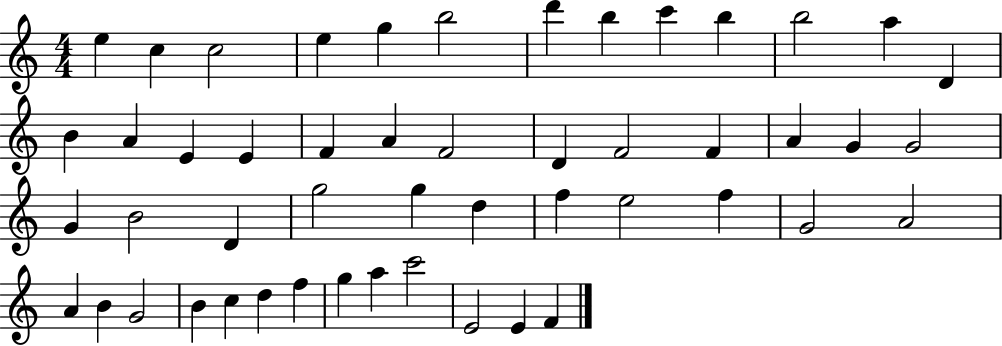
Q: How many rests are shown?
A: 0